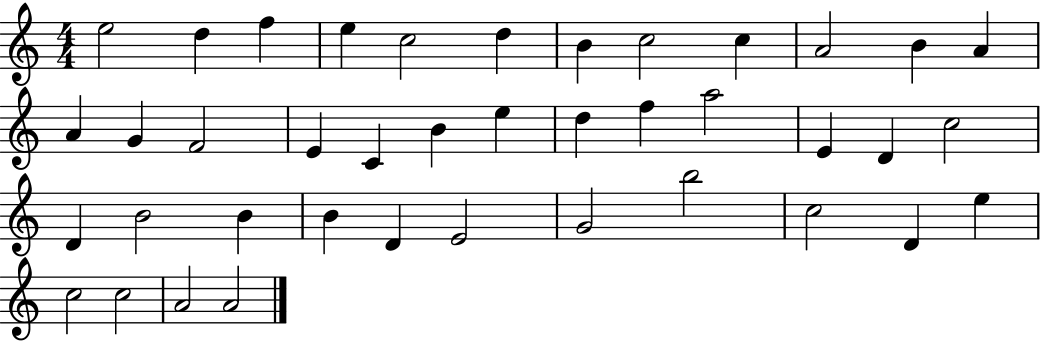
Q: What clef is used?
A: treble